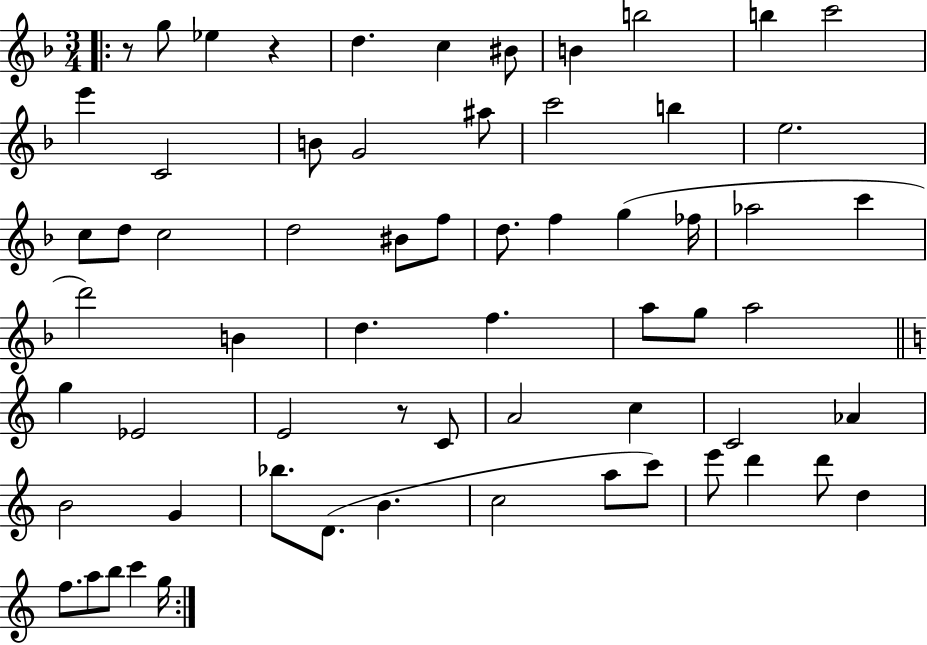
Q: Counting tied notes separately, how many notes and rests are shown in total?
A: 64